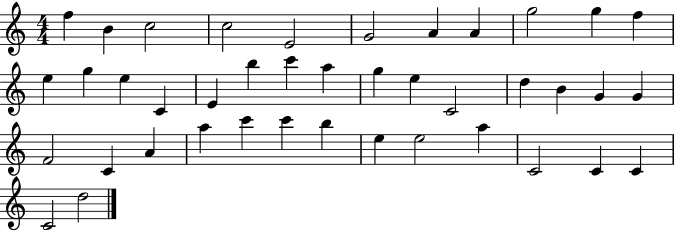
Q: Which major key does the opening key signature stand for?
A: C major